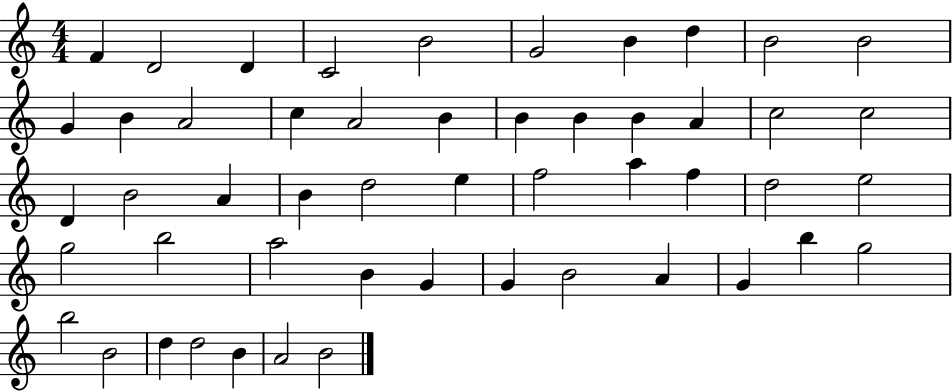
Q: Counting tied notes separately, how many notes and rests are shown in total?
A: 51